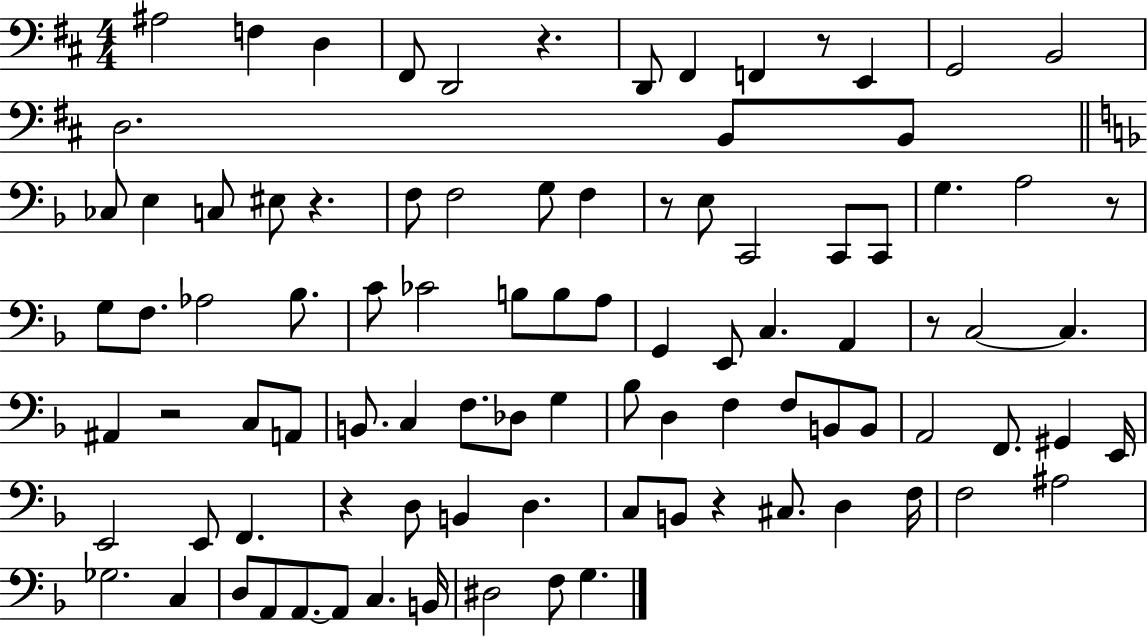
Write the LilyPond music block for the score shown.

{
  \clef bass
  \numericTimeSignature
  \time 4/4
  \key d \major
  ais2 f4 d4 | fis,8 d,2 r4. | d,8 fis,4 f,4 r8 e,4 | g,2 b,2 | \break d2. b,8 b,8 | \bar "||" \break \key f \major ces8 e4 c8 eis8 r4. | f8 f2 g8 f4 | r8 e8 c,2 c,8 c,8 | g4. a2 r8 | \break g8 f8. aes2 bes8. | c'8 ces'2 b8 b8 a8 | g,4 e,8 c4. a,4 | r8 c2~ c4. | \break ais,4 r2 c8 a,8 | b,8. c4 f8. des8 g4 | bes8 d4 f4 f8 b,8 b,8 | a,2 f,8. gis,4 e,16 | \break e,2 e,8 f,4. | r4 d8 b,4 d4. | c8 b,8 r4 cis8. d4 f16 | f2 ais2 | \break ges2. c4 | d8 a,8 a,8.~ a,8 c4. b,16 | dis2 f8 g4. | \bar "|."
}